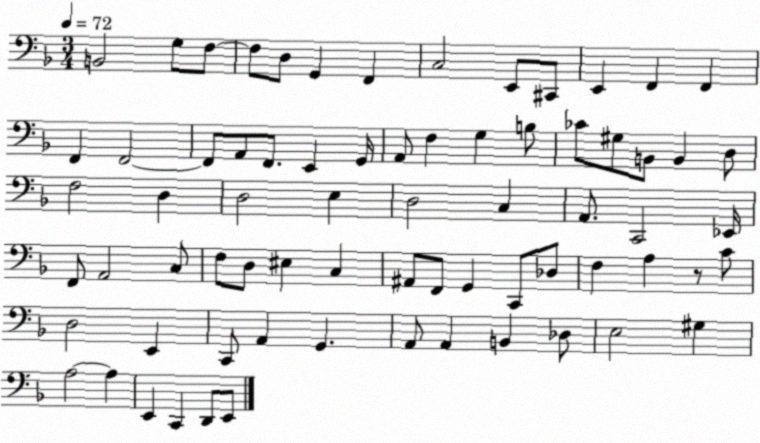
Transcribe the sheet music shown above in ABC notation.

X:1
T:
M:3/4
L:1/8
Q:1/4=72
K:F clef=bass
=B,,4 G, F,- | F, D, G,,2 F,,2 | C,4 E,, ^C,, | E,,2 F,,2 F,,2 |
F,,2 F,,4- | F,, A,, F,,3/2 E,,2 G,,/2 | A,, F,2 G,2 =B, | _C ^G, =B,, =B,,2 D, |
F,4 D,2 | D,4 E,2 | D,4 C,2 | A,,3/2 C,,4 _E,,/2 |
F,, A,,4 C, | F, D, ^E,2 C,2 | ^A,, F,, G,,2 C,, _D, | F,2 A,2 z C |
D,4 E,,2 | C,, A,,2 G,,3 | A,, A,,2 =B,,2 _D, | E,4 ^G,2 |
A,4- A,2 | E,,2 C,,2 D,, E,, |]